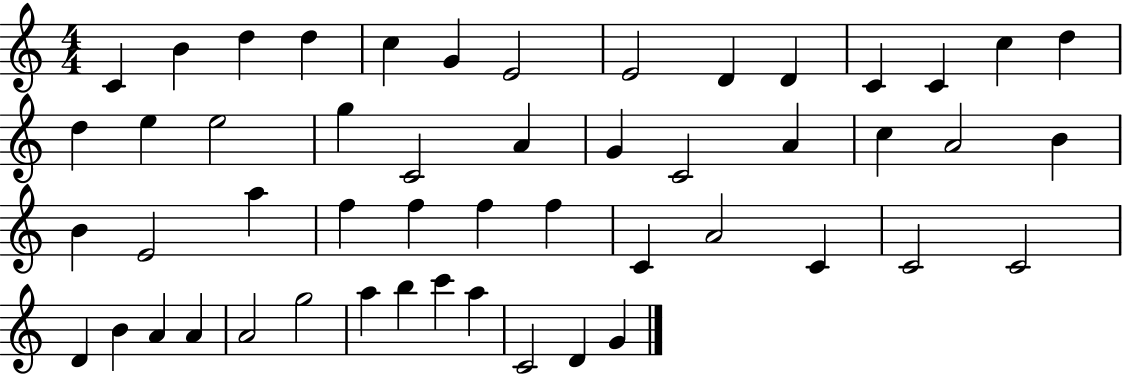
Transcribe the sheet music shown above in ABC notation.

X:1
T:
M:4/4
L:1/8
K:C
C2 B2 d2 d2 | c2 G2 E4 | E4 D2 D2 | C2 C2 c2 d2 |
d2 e2 e4 | g2 C4 A2 | G2 C4 A2 | c2 A4 B2 |
B2 E4 a2 | f2 f2 f2 f2 | C2 A4 C2 | C4 C4 |
D2 B2 A2 A2 | A4 g4 | a2 b2 c'2 a2 | C4 D2 G2 |]